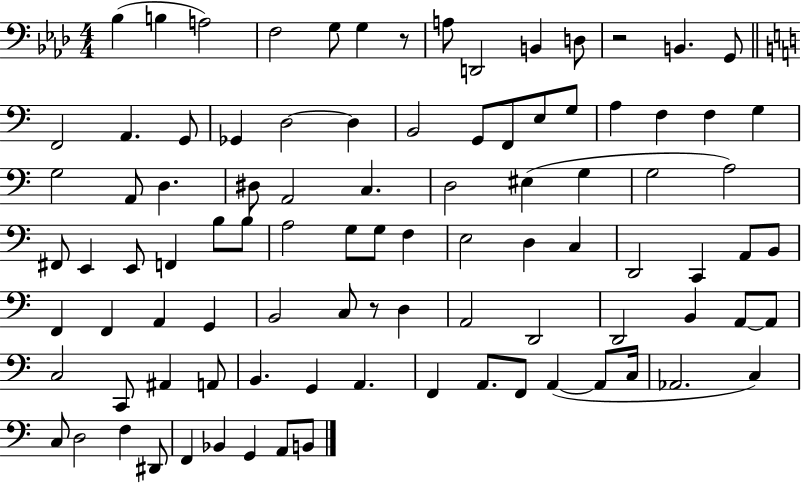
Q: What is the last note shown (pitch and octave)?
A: B2